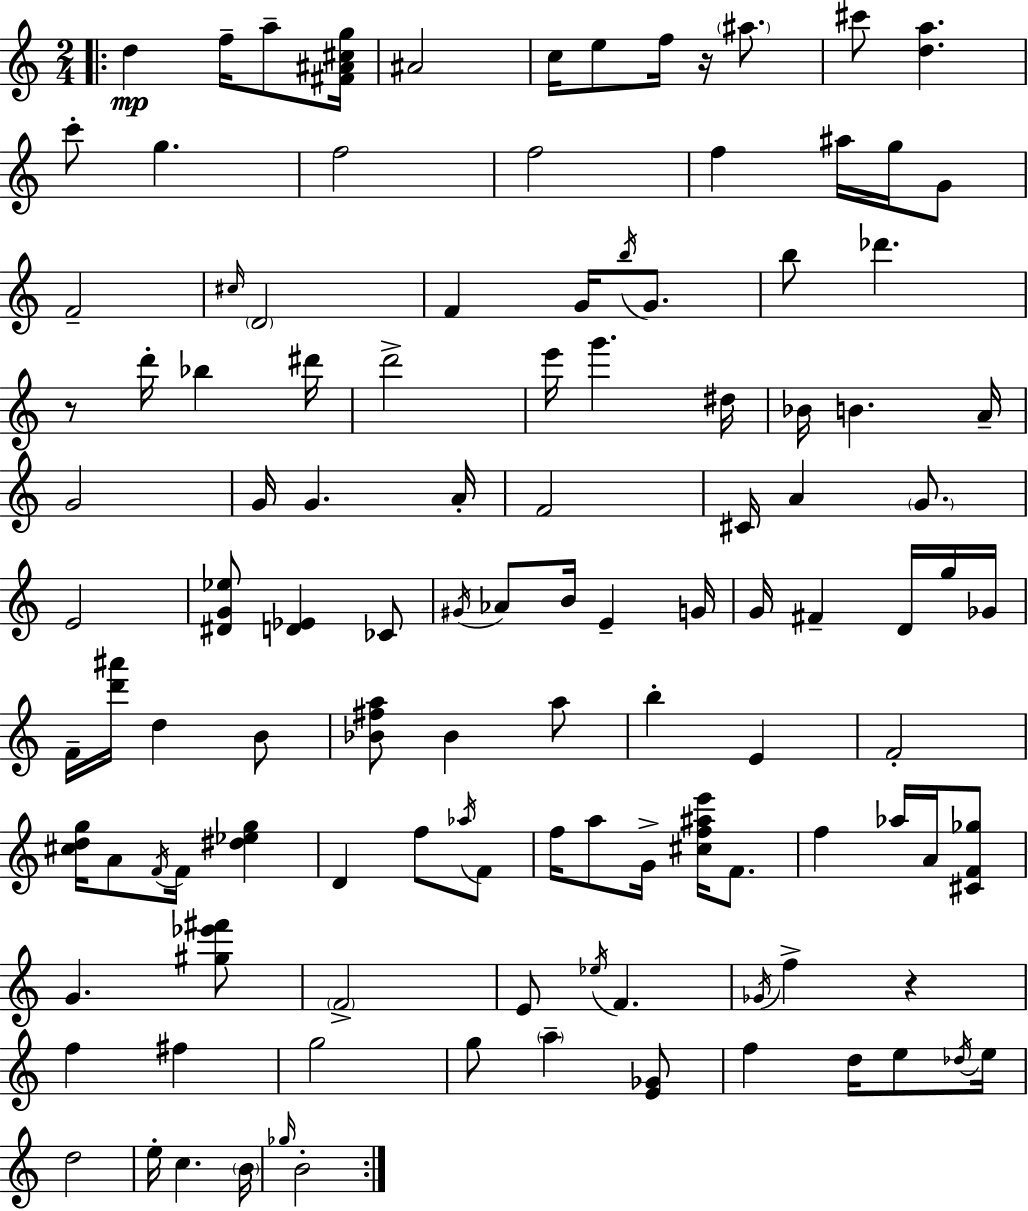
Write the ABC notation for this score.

X:1
T:
M:2/4
L:1/8
K:C
|: !mp!d2 !tenuto!f/2 !tenuto!a [^F^A^cg]/2 | ^A4 | c/2 e f/2 z/2 ^a3/2 | ^c' [da]3 |
.c' g3 | f4 | f4 | f2 ^a/2 g/2 G |
!tenuto!F4 | {^c/2} D4 | F2 G/2 {/b/2} G3/2 | b _d'3 |
z .d'/2 _b2 ^d'/2 | !accent!d'4 | e'/2 g'3 ^d/2 | _B/2 =B3 !tenuto!A/2 |
G4 | G/2 G3 .A/2 | F4 | ^C/2 A2 G3/2 |
E4 | [^DG_e] [=D_E]2 _C | {/^G/2} _A B/2 !tenuto!E2 =G/2 | G/2 !tenuto!^F2 D/2 g/2 _G/2 |
!tenuto!F/2 [d'^a']/2 d2 B | [_B^fa] _B2 a | .b2 E2 | .F4 |
[^cdg]/2 A {/F/2} F/2 [^d_eg]2 | D2 f {/_a/2} F | f/2 a !accent!G/2 [^cf^ae']/2 F3/2 | f2 _a/2 =A/2 [^CF_g] |
G3 [^g_e'^f'] | !accent!F4 | E {/_e/2} F3 | {/_G/2} !accent!f2 z2 |
f2 ^f2 | g4 | g !tenuto!a2 [E_G] | f2 d/2 e {/_d/2} e/2 |
d4 | .e/2 c3 B/2 | {_g/2} .B4 :|